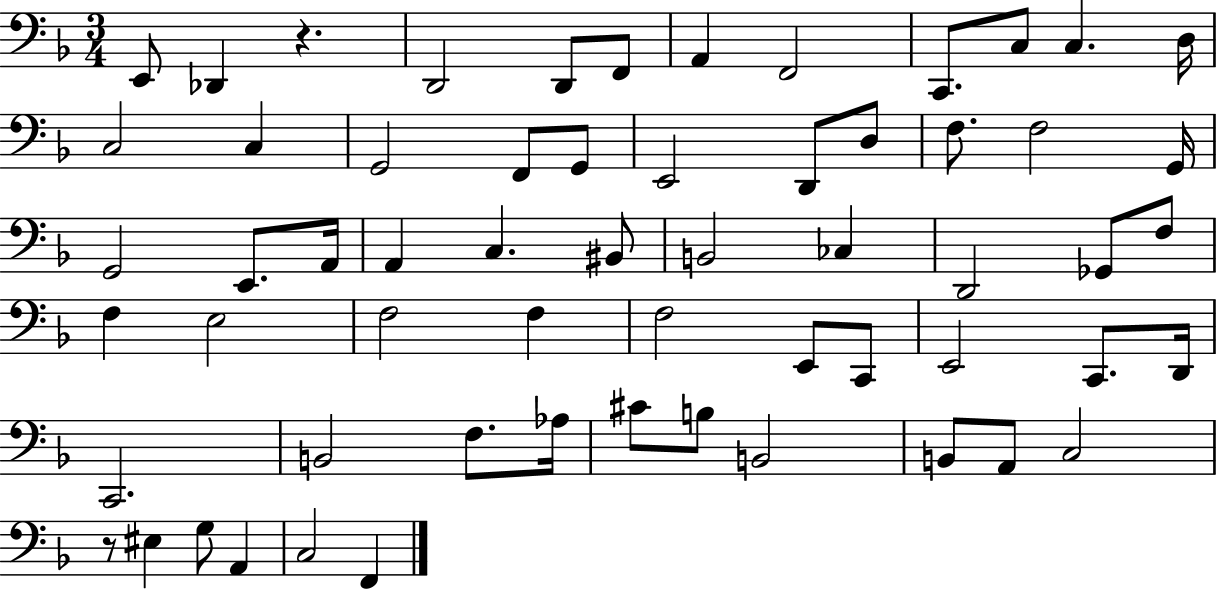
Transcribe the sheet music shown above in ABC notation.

X:1
T:
M:3/4
L:1/8
K:F clef=bass
E,, _D,,2 z3 | D,,4 D,, F,, | A,,2 F,,4 | C,,3/2 C, C,3 D,/2 |
C,4 C,2 | G,,4 F,, G,, | E,,4 D,, D, | F,3/2 F,4 G,,/2 |
G,,4 E,,3/2 A,,/2 | A,,2 C,3 ^B,, | =B,,4 _C,2 | D,,4 _G,, F, |
F,2 E,4 | F,4 F,2 | F,4 E,, C,, | E,,4 C,,3/2 D,,/2 |
C,,6 | =B,,4 F,3/2 _A,/2 | ^C =B, =B,,4 | =B,, A,, C,4 |
z ^E,2 G, A,,2 | C,4 F,,2 |]